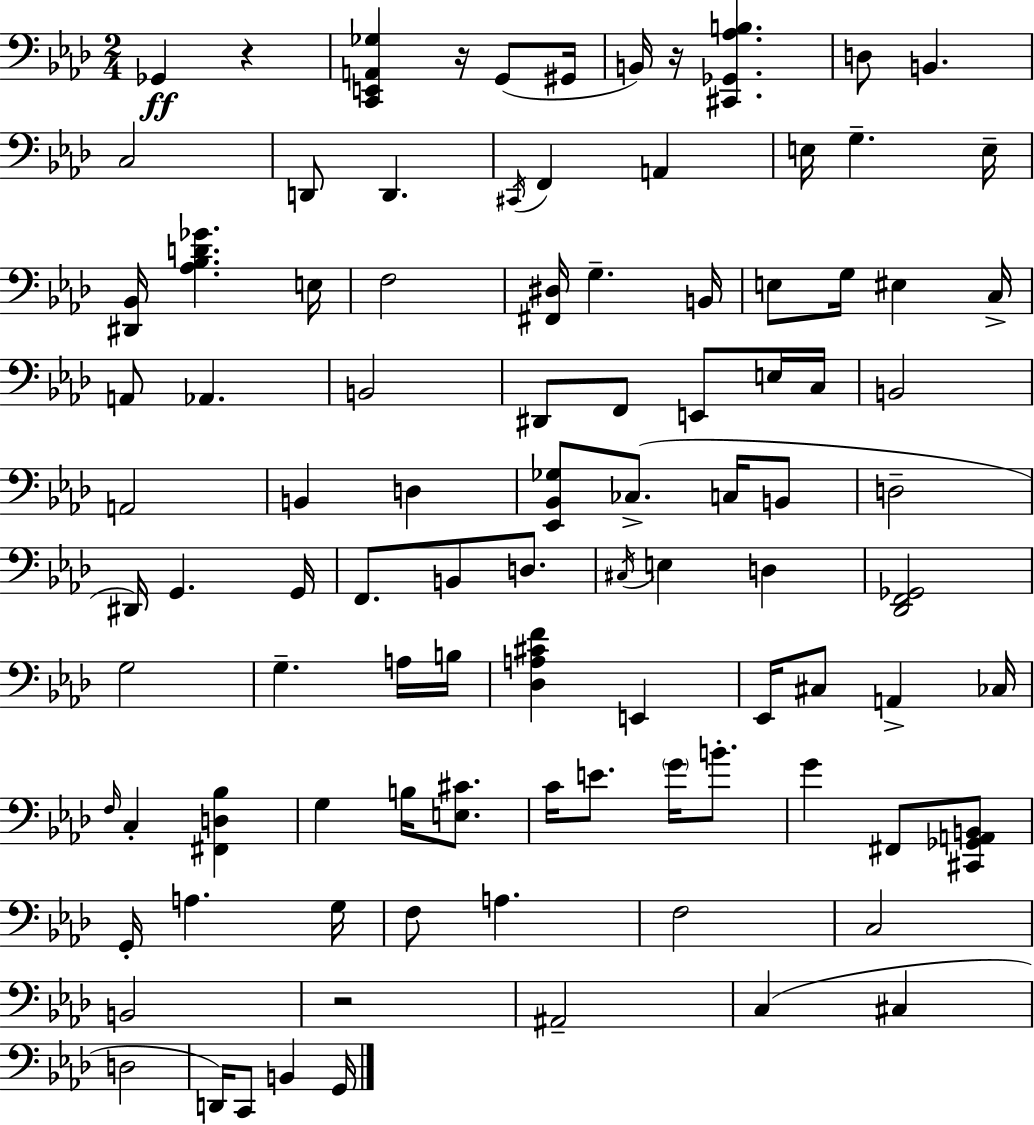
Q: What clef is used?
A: bass